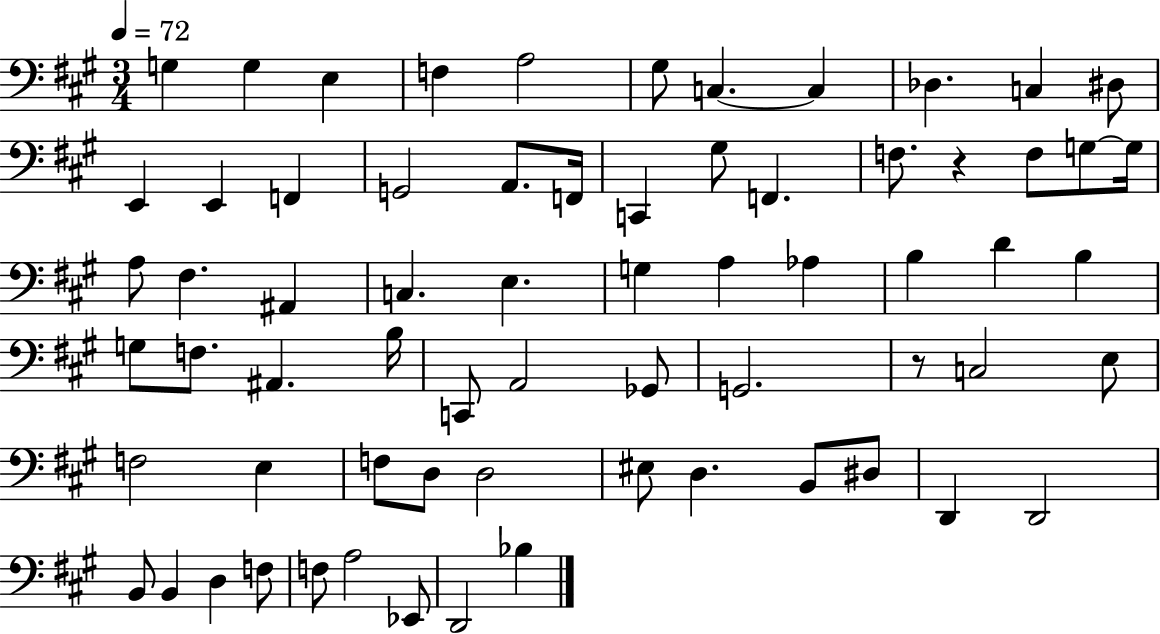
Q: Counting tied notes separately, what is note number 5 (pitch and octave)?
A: A3